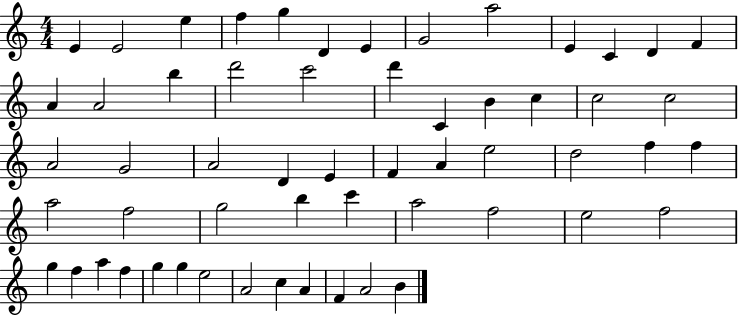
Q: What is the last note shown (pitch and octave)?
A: B4